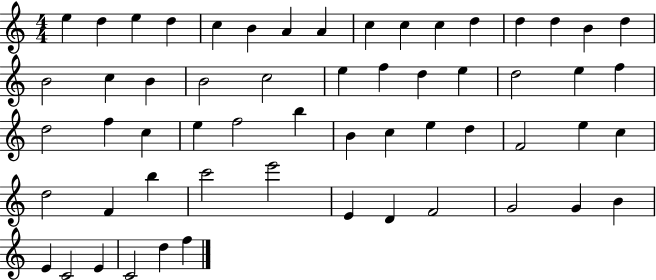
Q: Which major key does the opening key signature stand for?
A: C major